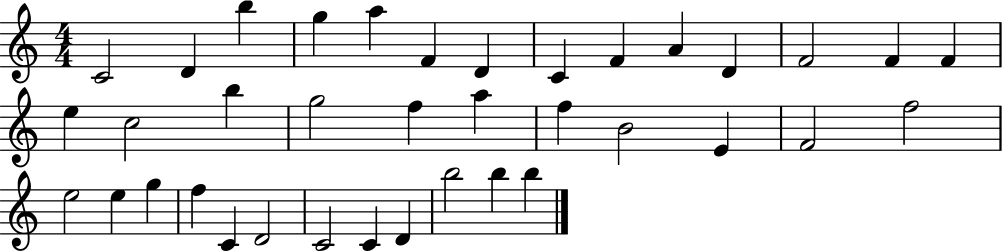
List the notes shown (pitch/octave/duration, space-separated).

C4/h D4/q B5/q G5/q A5/q F4/q D4/q C4/q F4/q A4/q D4/q F4/h F4/q F4/q E5/q C5/h B5/q G5/h F5/q A5/q F5/q B4/h E4/q F4/h F5/h E5/h E5/q G5/q F5/q C4/q D4/h C4/h C4/q D4/q B5/h B5/q B5/q